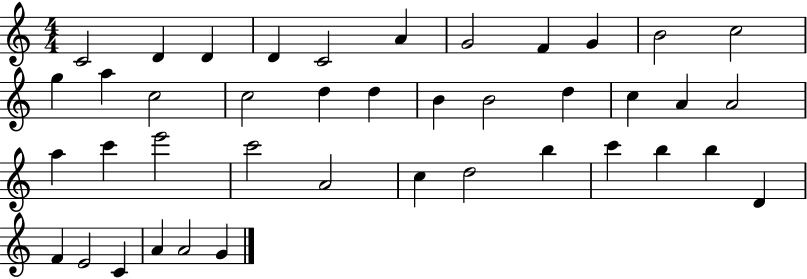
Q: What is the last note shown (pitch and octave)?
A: G4